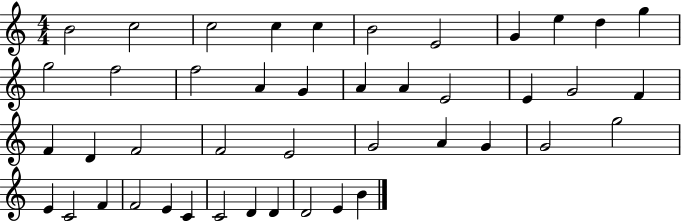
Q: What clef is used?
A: treble